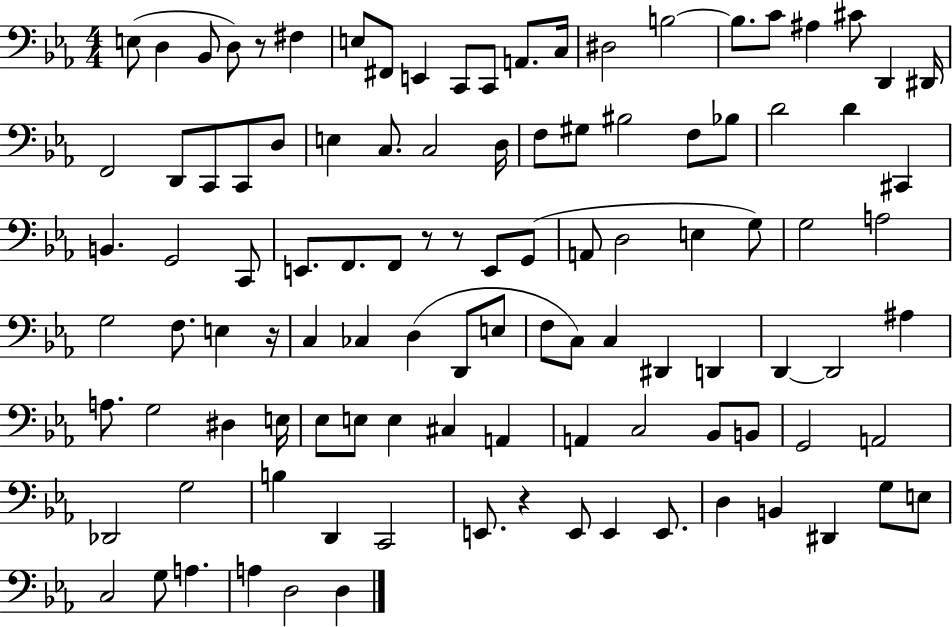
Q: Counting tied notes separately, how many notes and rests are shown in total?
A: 107